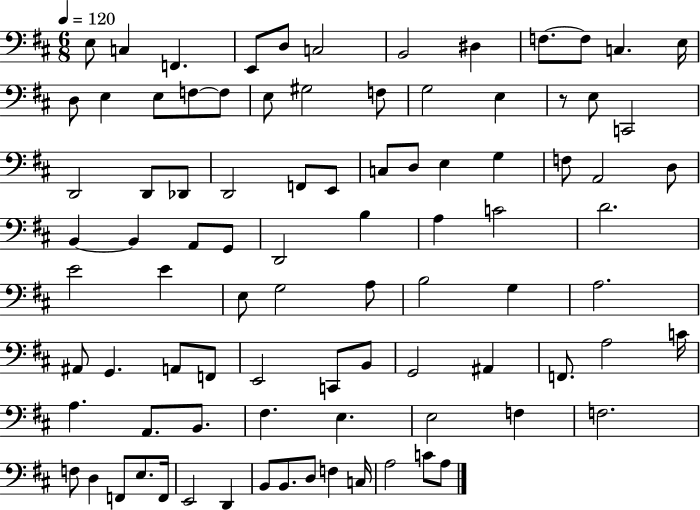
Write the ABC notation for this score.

X:1
T:
M:6/8
L:1/8
Q:1/4=120
K:D clef=bass
E, =C,2 =F,,3 | E,, D, =C,4 | B,,4 ^D,2 | =F,3/2- =F, =C,3 E,/2 |
D, E,2 E, =F,- =F, | E, ^G,4 =F, | G,4 E,2 | z E, =C,,4 |
D,,4 D,, _D,, | D,,4 =F,, E,, | =C, D, E,2 G,2 | =F, A,,4 D, |
B,,2- B,,2 A,, G,, | D,,4 B,2 | A,2 =C4 | D6 |
E4 E2 | E, G,4 A, | B,4 G,2 | A,6 |
^A,, G,,3 =A,, =F,, | E,,4 =C,, B,, | G,,4 ^A,,2 | =F,,3/2 A,4 =C/2 |
A,3 A,,3/2 B,,3/2 | F,3 E,3 | E,4 =F,2 | =F,6 |
=F, D,2 =F,, E,3/2 =F,,/2 | E,,4 D,,2 | B,, B,,3/2 D, =F,2 =C,/2 | A,4 =C A, |]